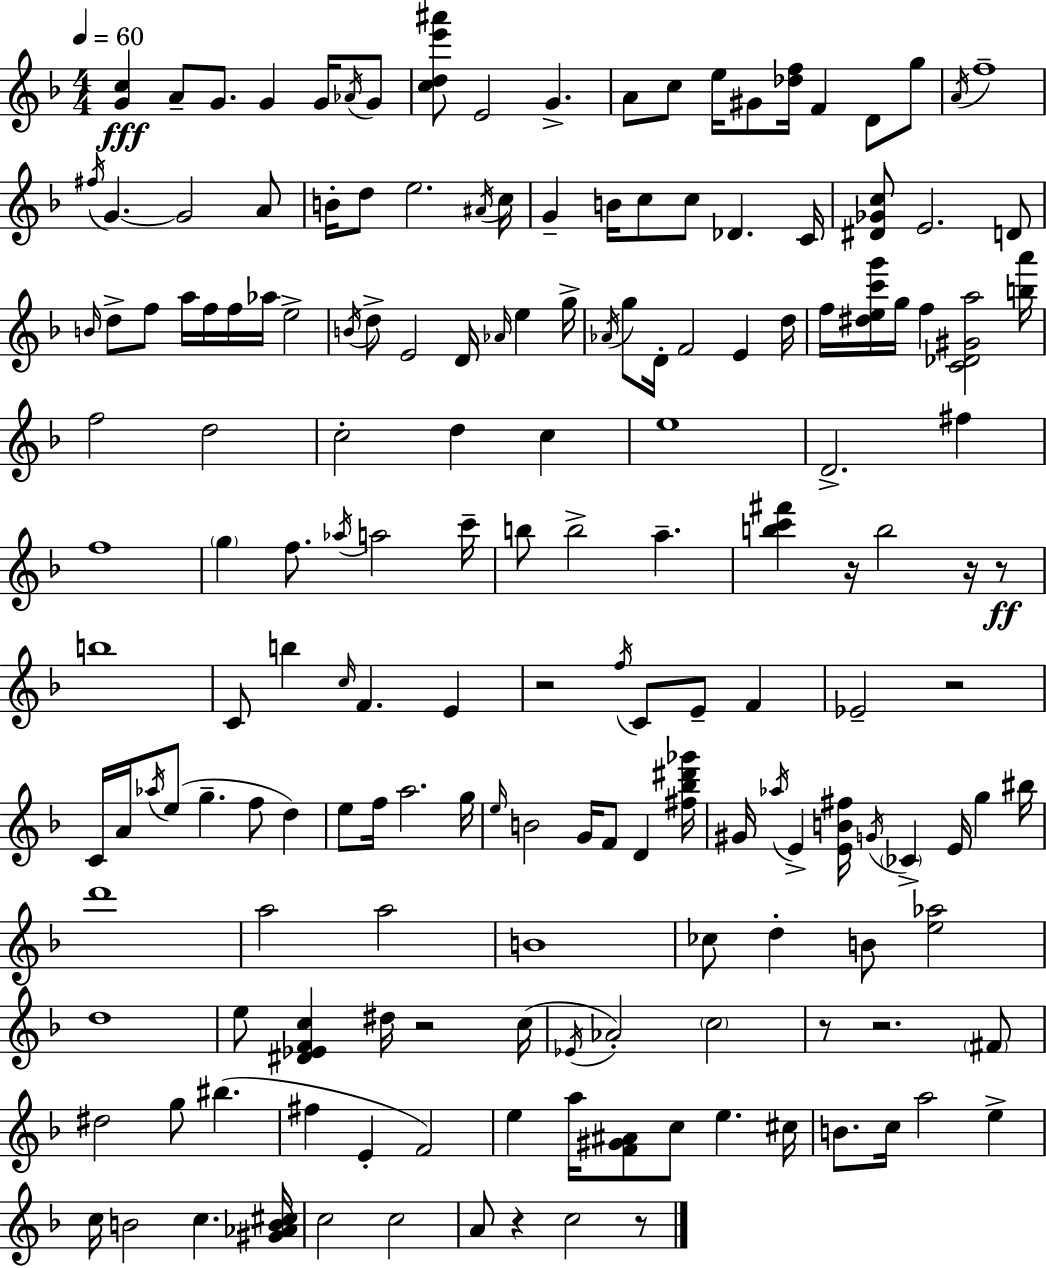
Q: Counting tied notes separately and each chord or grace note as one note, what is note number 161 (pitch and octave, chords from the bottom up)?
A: A4